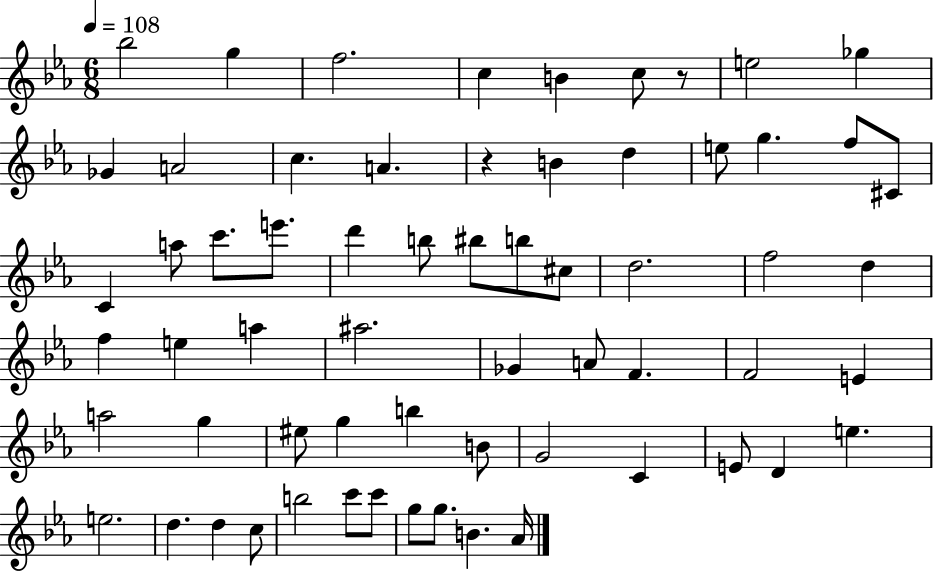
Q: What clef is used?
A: treble